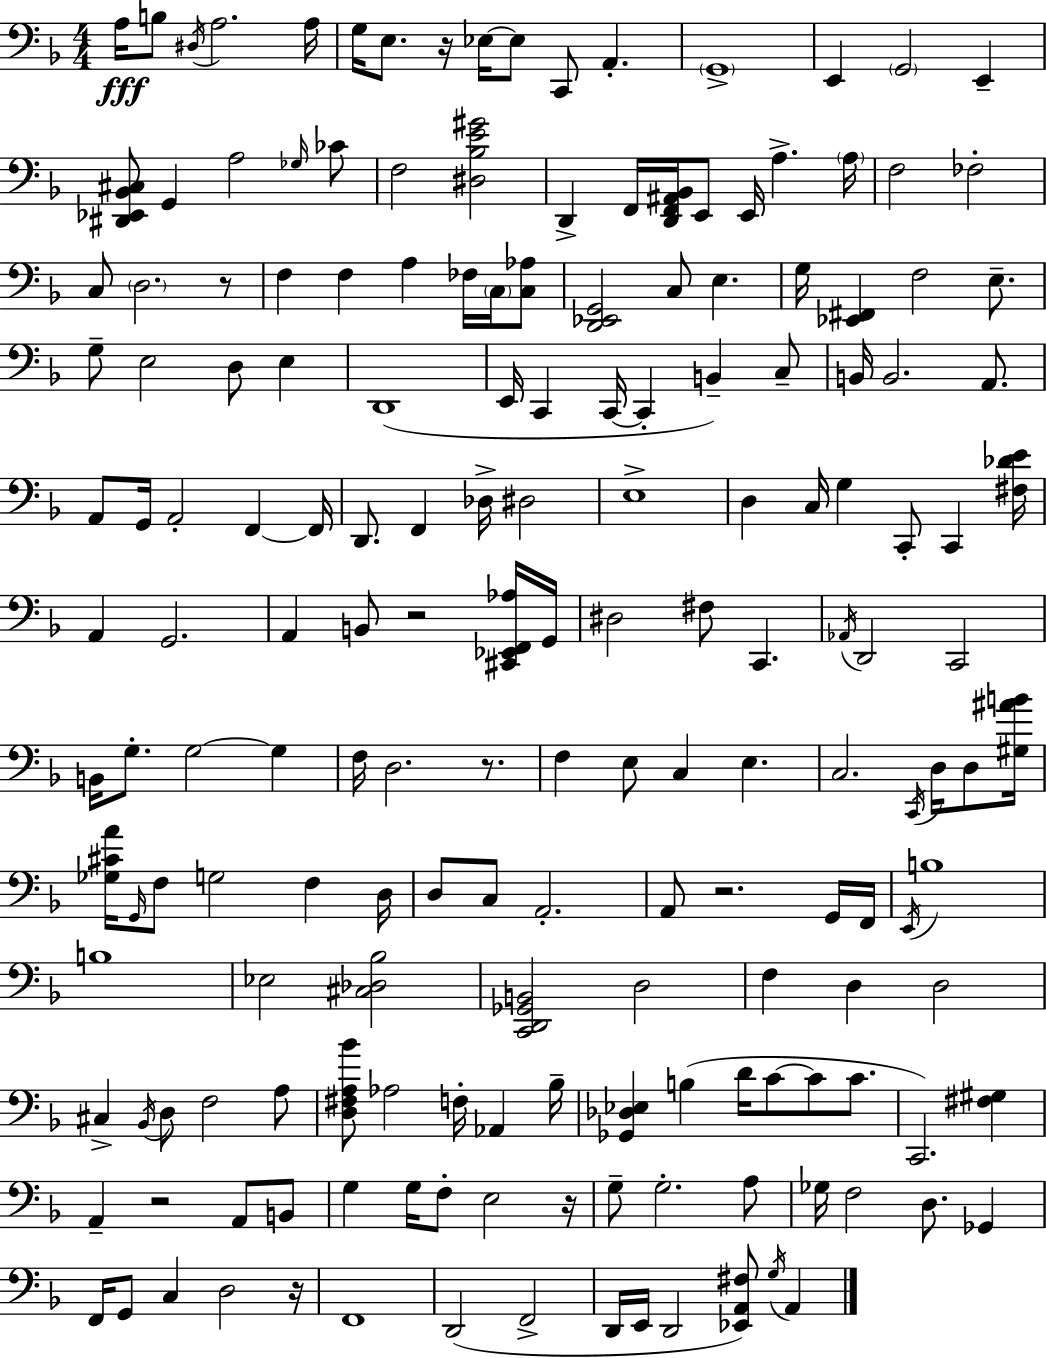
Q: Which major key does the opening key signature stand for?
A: F major